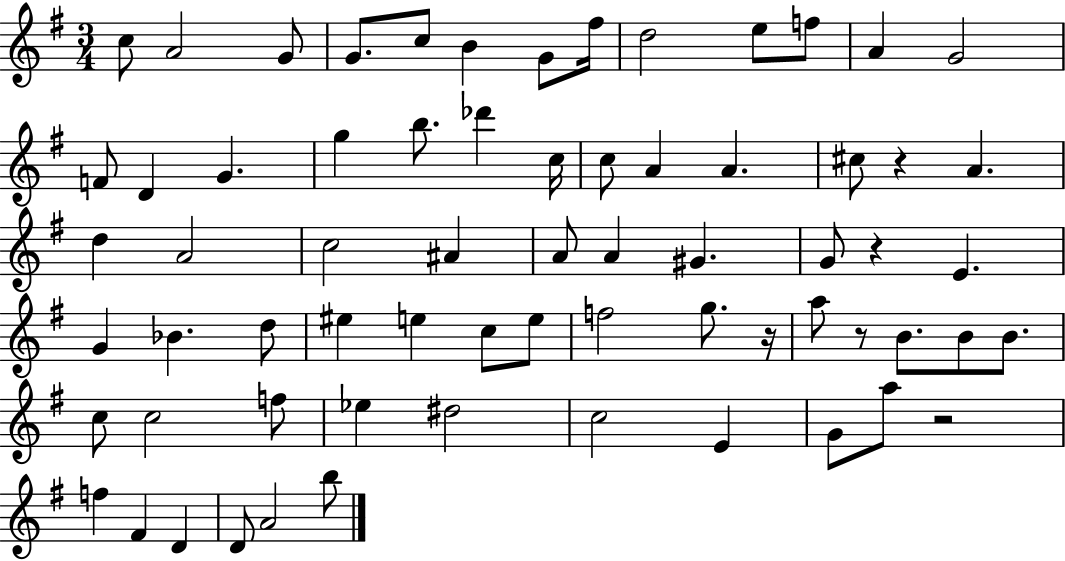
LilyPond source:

{
  \clef treble
  \numericTimeSignature
  \time 3/4
  \key g \major
  c''8 a'2 g'8 | g'8. c''8 b'4 g'8 fis''16 | d''2 e''8 f''8 | a'4 g'2 | \break f'8 d'4 g'4. | g''4 b''8. des'''4 c''16 | c''8 a'4 a'4. | cis''8 r4 a'4. | \break d''4 a'2 | c''2 ais'4 | a'8 a'4 gis'4. | g'8 r4 e'4. | \break g'4 bes'4. d''8 | eis''4 e''4 c''8 e''8 | f''2 g''8. r16 | a''8 r8 b'8. b'8 b'8. | \break c''8 c''2 f''8 | ees''4 dis''2 | c''2 e'4 | g'8 a''8 r2 | \break f''4 fis'4 d'4 | d'8 a'2 b''8 | \bar "|."
}